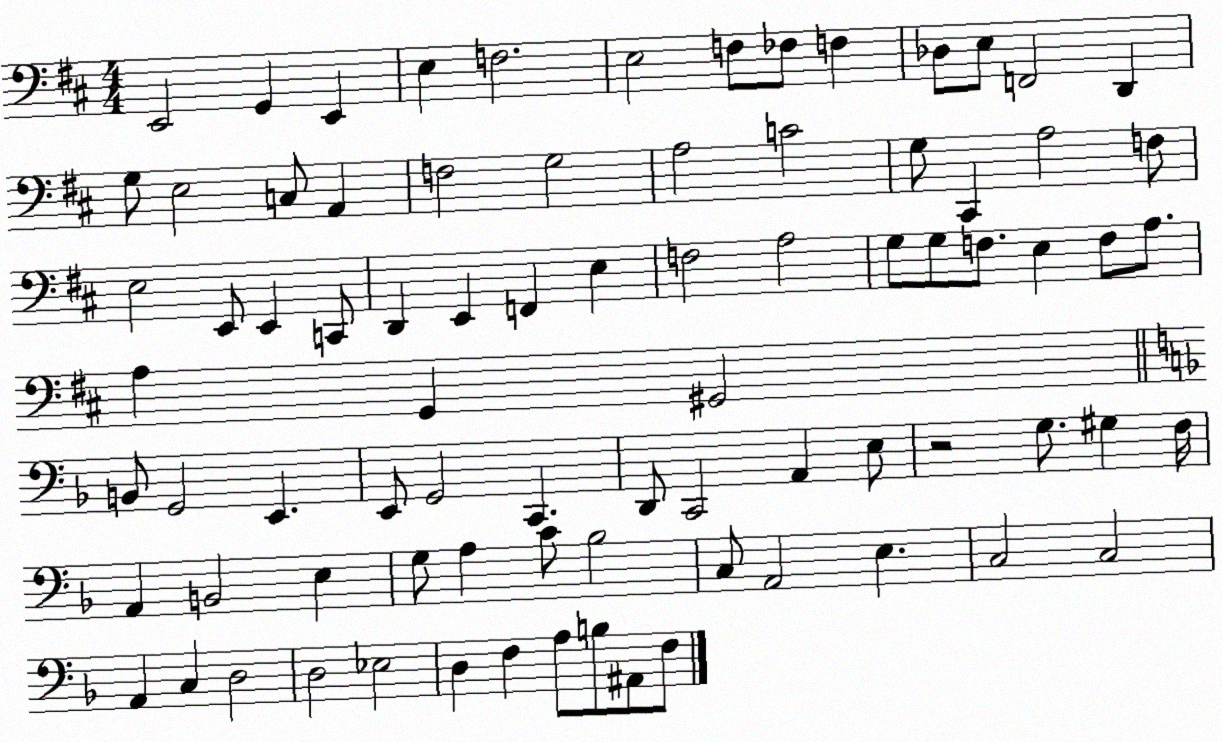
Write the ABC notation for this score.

X:1
T:
M:4/4
L:1/8
K:D clef=bass
E,,4 G,,2 E,,2 | E,2 =F,6 | E,4 =F, _F, =F,2 | _D, E, =F,,4 =D,,2 |
G, E,4 =C, A,,2 | =F,4 G,4 | A,4 =C4 | G, C,,2 A,4 =F, |
E,4 E,, E,,2 =C,, | D,,2 E,,2 =F,,2 E,2 | =F,4 A,4 | G, G, =F,3/2 E,2 =F, A,3/2 |
A,2 G,,2 ^G,,4 ||
K:Dm clef=bass
=B,, G,,4 E,,3 | E,, G,,4 C,,3 | D,, C,,4 A,,2 E, | z4 G,3/2 ^G,2 F,/2 |
A,,2 =B,,4 E,2 | G, A,2 C B,4 | C, A,,4 E,3 | C,4 C,4 |
A,,2 C,2 D,4 | D,4 _E,4 | D,2 F,2 A, =B, ^A,, F, |]